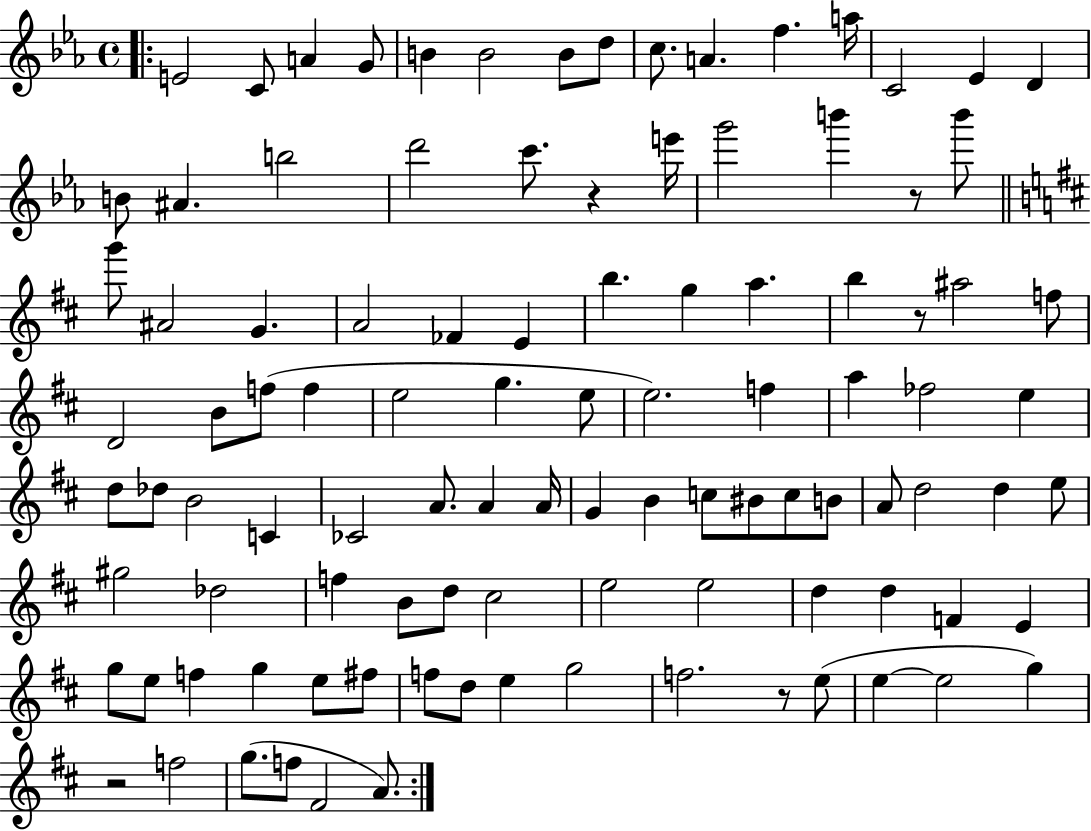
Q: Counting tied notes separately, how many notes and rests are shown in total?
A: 103